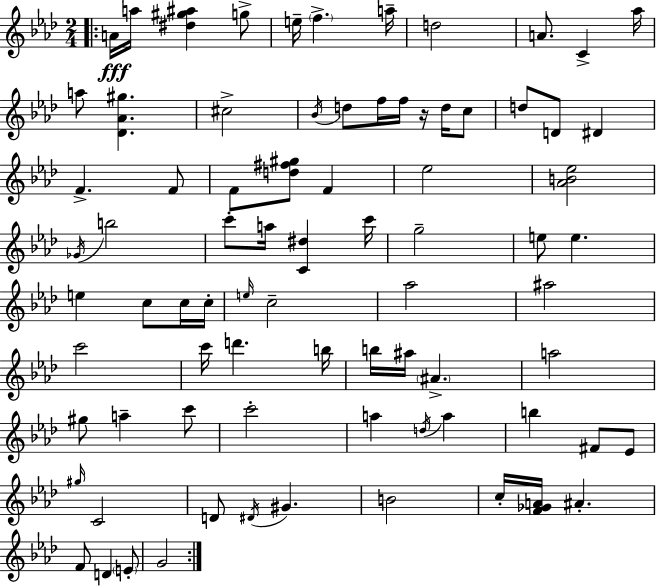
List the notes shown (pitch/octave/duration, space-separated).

A4/s A5/s [D#5,G#5,A#5]/q G5/e E5/s F5/q. A5/s D5/h A4/e. C4/q Ab5/s A5/e [Db4,Ab4,G#5]/q. C#5/h {Bb4/s} D5/e F5/s F5/s R/s D5/s C5/e D5/e D4/e D#4/q F4/q. F4/e F4/e [D5,F#5,G#5]/e F4/q Eb5/h [Ab4,B4,Eb5]/h {Gb4/s} B5/h C6/e A5/s [C4,D#5]/q C6/s G5/h E5/e E5/q. E5/q C5/e C5/s C5/s {E5/s} C5/h Ab5/h A#5/h C6/h C6/s D6/q. B5/s B5/s A#5/s A#4/q. A5/h G#5/e A5/q C6/e C6/h A5/q {D5/s} A5/q B5/q F#4/e Eb4/e {G#5/s} C4/h D4/e {D#4/s} G#4/q. B4/h C5/s [F4,Gb4,A4]/s A#4/q. F4/e D4/q E4/e G4/h